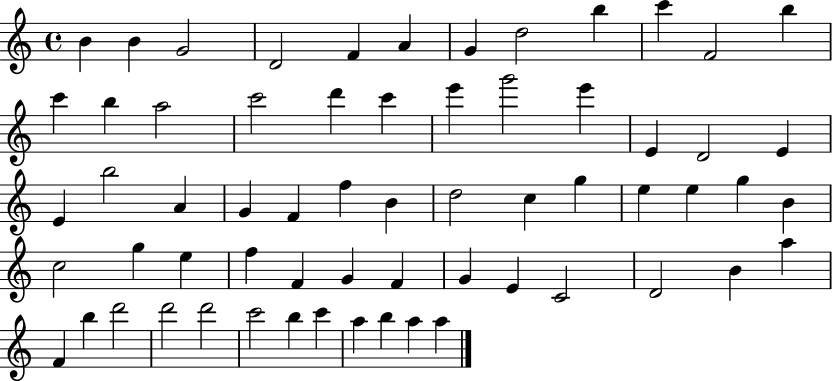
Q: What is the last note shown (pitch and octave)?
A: A5